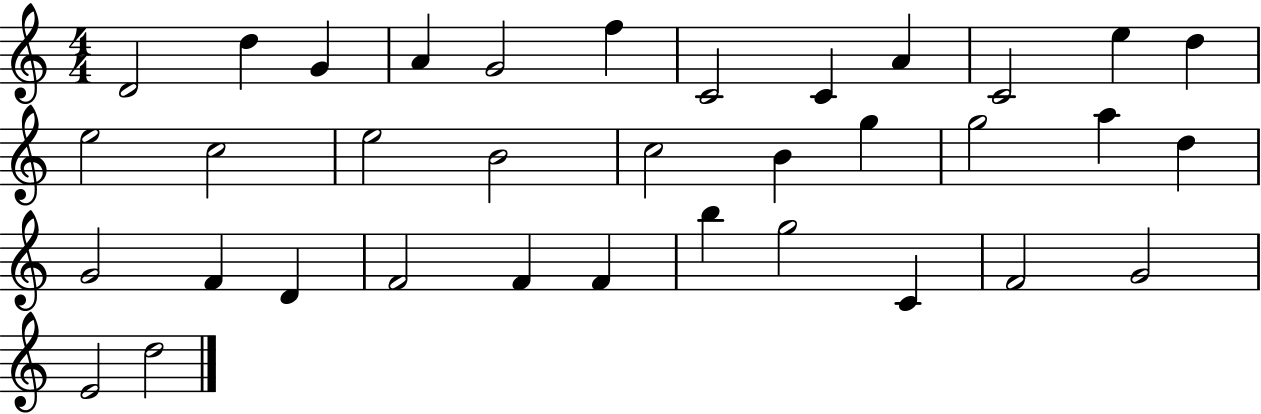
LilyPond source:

{
  \clef treble
  \numericTimeSignature
  \time 4/4
  \key c \major
  d'2 d''4 g'4 | a'4 g'2 f''4 | c'2 c'4 a'4 | c'2 e''4 d''4 | \break e''2 c''2 | e''2 b'2 | c''2 b'4 g''4 | g''2 a''4 d''4 | \break g'2 f'4 d'4 | f'2 f'4 f'4 | b''4 g''2 c'4 | f'2 g'2 | \break e'2 d''2 | \bar "|."
}